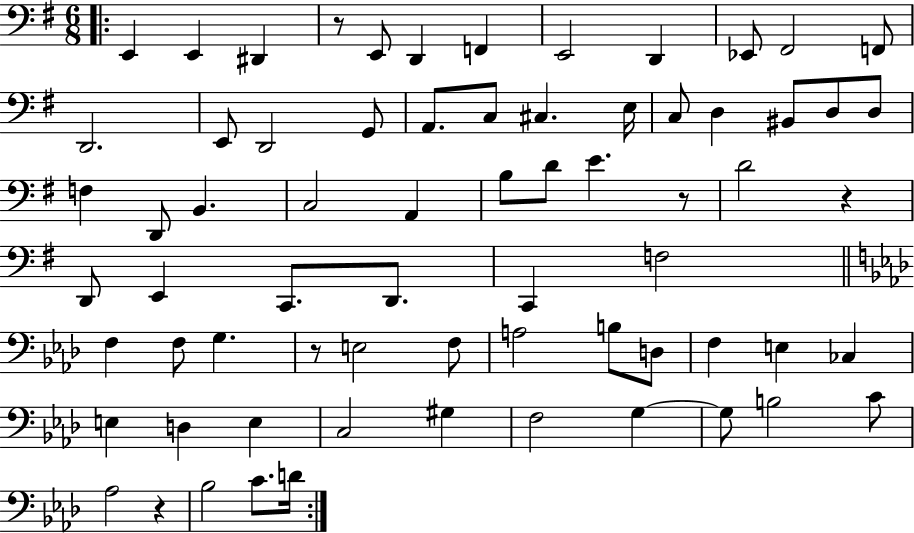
E2/q E2/q D#2/q R/e E2/e D2/q F2/q E2/h D2/q Eb2/e F#2/h F2/e D2/h. E2/e D2/h G2/e A2/e. C3/e C#3/q. E3/s C3/e D3/q B#2/e D3/e D3/e F3/q D2/e B2/q. C3/h A2/q B3/e D4/e E4/q. R/e D4/h R/q D2/e E2/q C2/e. D2/e. C2/q F3/h F3/q F3/e G3/q. R/e E3/h F3/e A3/h B3/e D3/e F3/q E3/q Cb3/q E3/q D3/q E3/q C3/h G#3/q F3/h G3/q G3/e B3/h C4/e Ab3/h R/q Bb3/h C4/e. D4/s